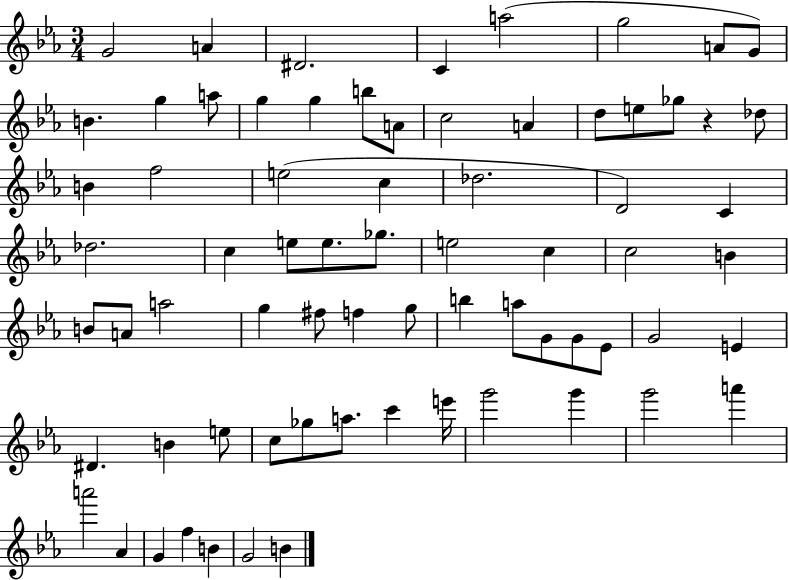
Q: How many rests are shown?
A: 1